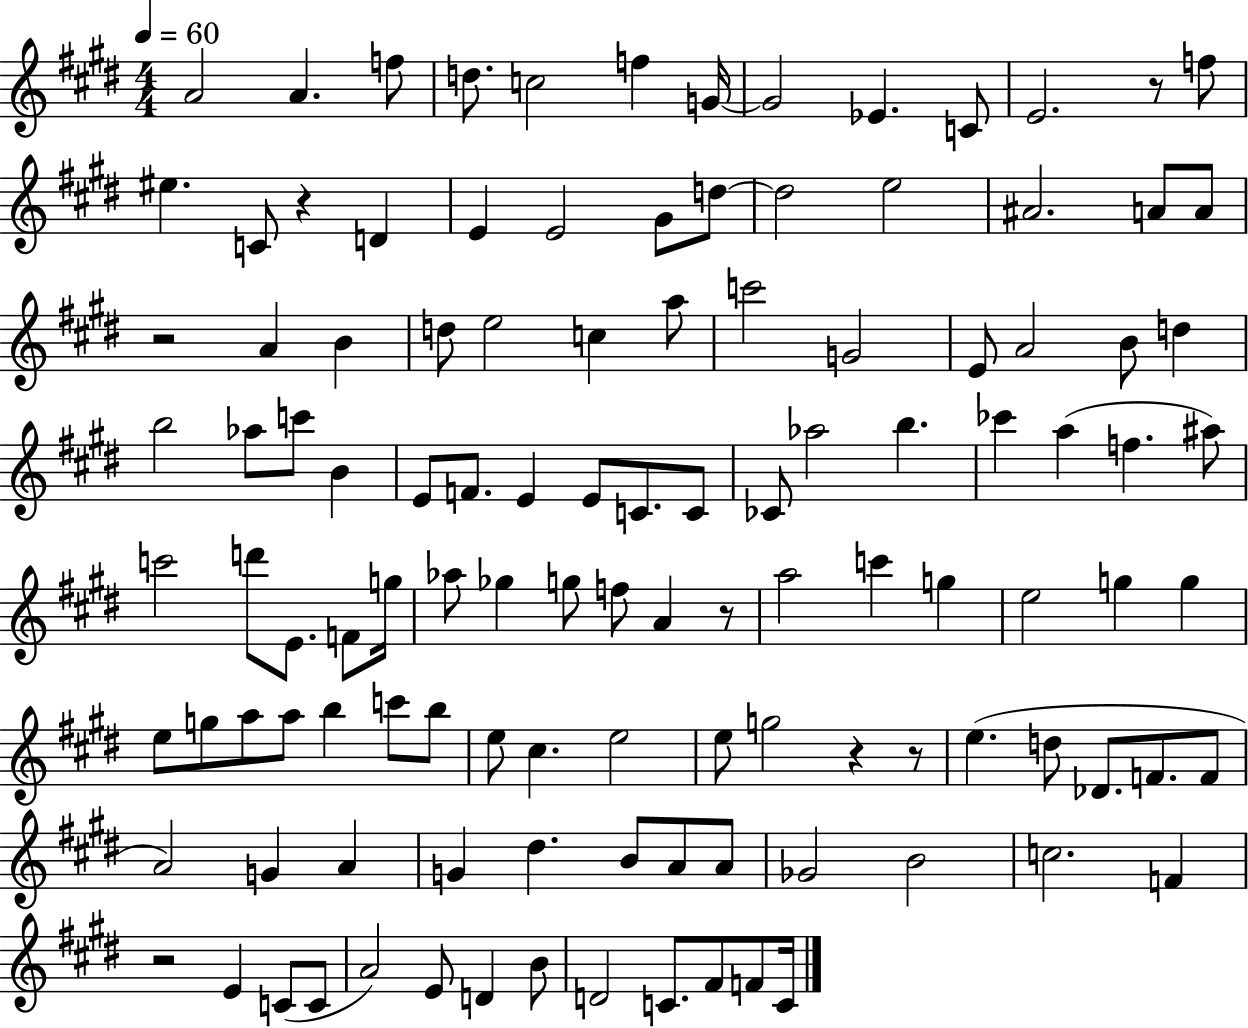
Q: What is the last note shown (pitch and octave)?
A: C4